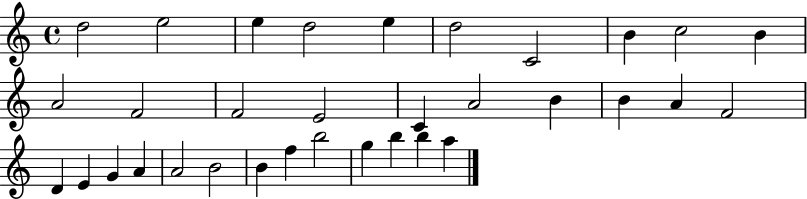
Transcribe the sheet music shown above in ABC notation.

X:1
T:
M:C
L:1/8
K:C
d4 e4 | e2 d4 e2 | d4 C4 | B2 c4 B2 |
A4 F4 | F4 E4 | C2 A4 B2 | B2 A2 F4 |
D2 E2 G2 A2 | A4 B4 | B2 f2 b4 | g2 b2 b2 a2 |]